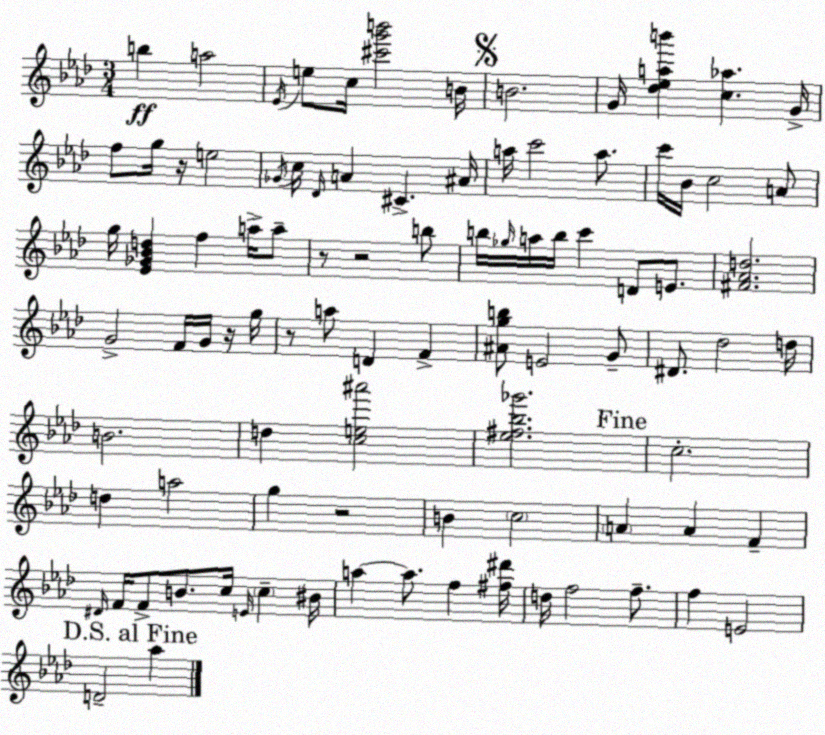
X:1
T:
M:3/4
L:1/8
K:Ab
!ff!=b2 =a4 | {/E/2} =e c/2 [^c'g'=b']4 =B/2 !segno!| =B6 | G/2 [de=a=b']2 [c_a]3 !accent!G/2 |
f g/2 z/2 =e4 | {/_G/2} c/2 {D/2} =A2 !accent!^C3 ^A/2 | =a/2 c'4 =a3/2 | c'/2 B/2 c4 =A |
g/2 [E_GB=d]2 f2 !accent!=a/2 !tenuto!=a | z z4 =b | =b/2 {_g/2} =a/2 =b/2 c'2 =D =E3/2 | [^FA=d]6 |
!accent!G4 F/2 G/2 z/2 g/2 | z =a =D2 !accent!F2 | [^Ag=b] =E4 !tenuto!G | ^D3/2 _d4 =d/2 |
=B6 | =d2 [c=e^a']4 | [e^fb_g']6 "^Fine"| .c6 |
=d2 =a4 | g2 z4 | =B2 c4 | =A2 =A2 !tenuto!F2 |
{^D/2} F/2 !accent!F =B3/2 c/2 {=E/2} !tenuto!c2 ^B/2 | =a2- =a3/2 f2 [^f^d']/2 | =d/2 f4 !tenuto!f3/2 | f2 =E4 |
!tenuto!=D4 a2 "^D.S. al Fine"|]